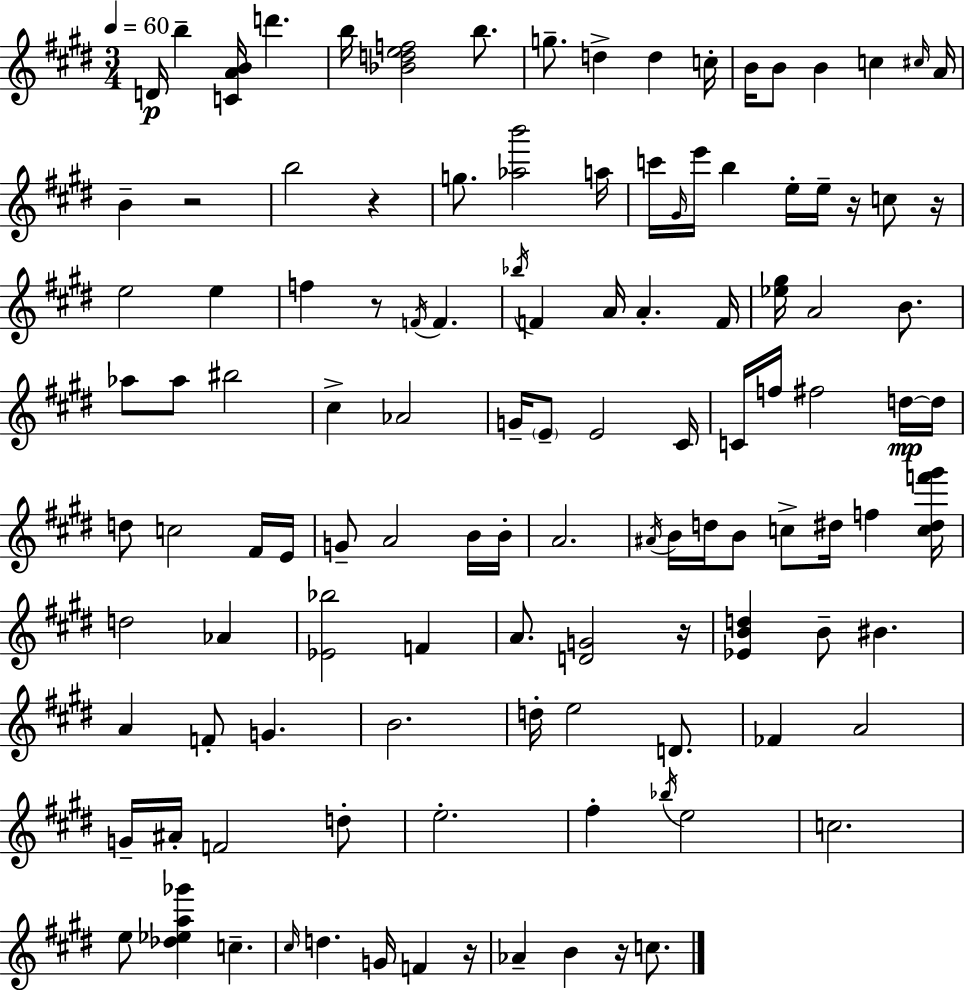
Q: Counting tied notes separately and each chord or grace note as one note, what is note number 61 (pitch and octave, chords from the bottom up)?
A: G4